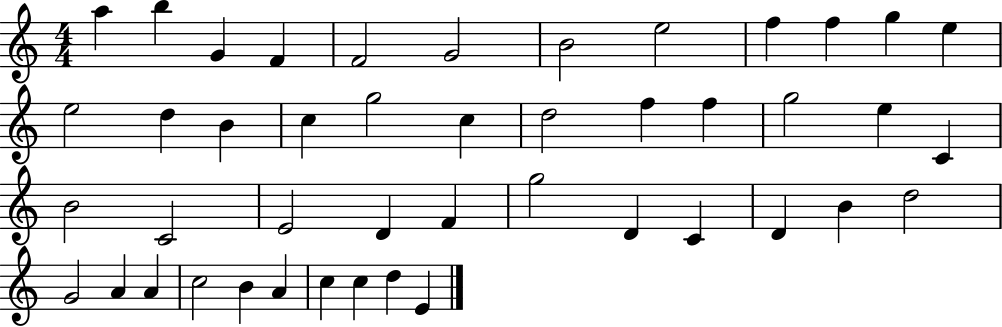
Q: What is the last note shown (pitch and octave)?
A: E4